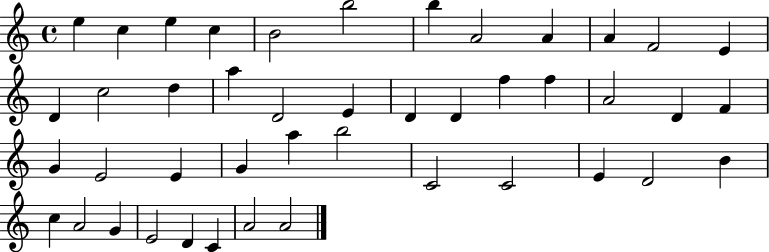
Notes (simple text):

E5/q C5/q E5/q C5/q B4/h B5/h B5/q A4/h A4/q A4/q F4/h E4/q D4/q C5/h D5/q A5/q D4/h E4/q D4/q D4/q F5/q F5/q A4/h D4/q F4/q G4/q E4/h E4/q G4/q A5/q B5/h C4/h C4/h E4/q D4/h B4/q C5/q A4/h G4/q E4/h D4/q C4/q A4/h A4/h